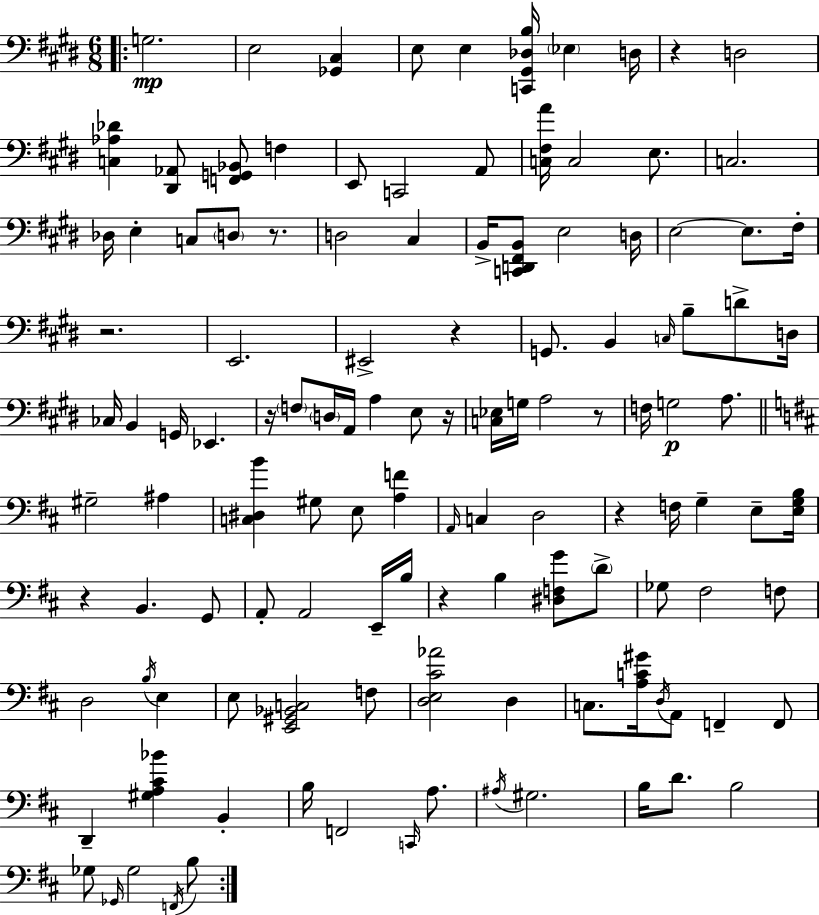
G3/h. E3/h [Gb2,C#3]/q E3/e E3/q [C2,G#2,Db3,B3]/s Eb3/q D3/s R/q D3/h [C3,Ab3,Db4]/q [D#2,Ab2]/e [F2,G2,Bb2]/e F3/q E2/e C2/h A2/e [C3,F#3,A4]/s C3/h E3/e. C3/h. Db3/s E3/q C3/e D3/e R/e. D3/h C#3/q B2/s [C2,D2,F#2,B2]/e E3/h D3/s E3/h E3/e. F#3/s R/h. E2/h. E#2/h R/q G2/e. B2/q {C3/s} B3/e D4/e D3/s Cb3/s B2/q G2/s Eb2/q. R/s F3/e D3/s A2/s A3/q E3/e R/s [C3,Eb3]/s G3/s A3/h R/e F3/s G3/h A3/e. G#3/h A#3/q [C3,D#3,B4]/q G#3/e E3/e [A3,F4]/q {A2/s} C3/q D3/h R/q F3/s G3/q E3/e [E3,G3,B3]/s R/q B2/q. G2/e A2/e A2/h E2/s B3/s R/q B3/q [D#3,F3,G4]/e D4/e Gb3/e F#3/h F3/e D3/h {B3/s} E3/q E3/e [E2,G#2,Bb2,C3]/h F3/e [D3,E3,C#4,Ab4]/h D3/q C3/e. [A3,C4,G#4]/s {D3/s} A2/e F2/q F2/e D2/q [G#3,A3,C#4,Bb4]/q B2/q B3/s F2/h {C2/s} A3/e. {A#3/s} G#3/h. B3/s D4/e. B3/h Gb3/e {Gb2/s} Gb3/h {F2/s} B3/e